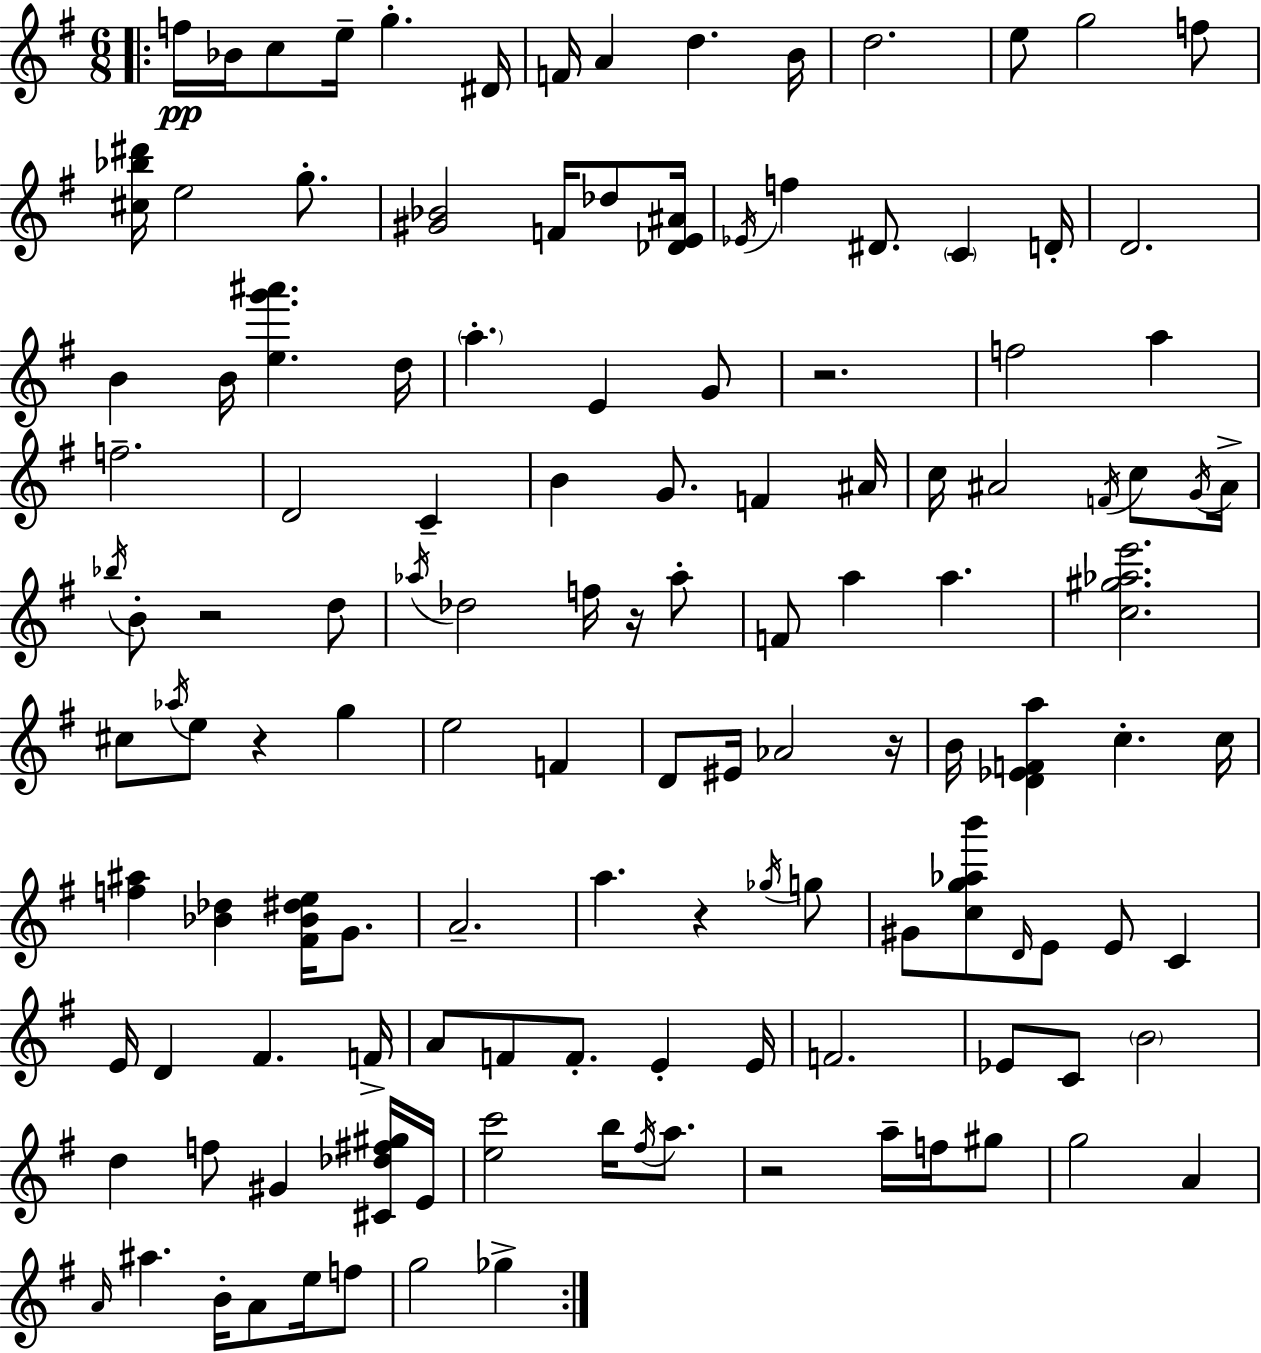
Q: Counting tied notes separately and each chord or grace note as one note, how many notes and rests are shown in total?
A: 129